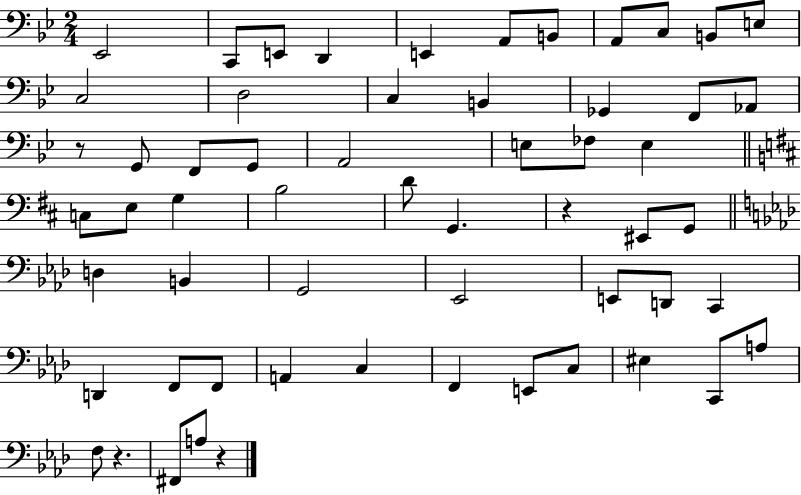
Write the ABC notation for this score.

X:1
T:
M:2/4
L:1/8
K:Bb clef=bass
E,,4 | C,, =E,, D,,2 | =E,,2 A,, =B,, | A,, C, =B,, =E, |
C,4 | D,4 | C,2 =B,,2 | _G,,2 F,, _A,, |
z G,, F,, G,, | A,,4 | =E, _F, =E,2 ||
K:D clef=bass
=C, E, G,2 | B,4 | D G,,3 | z2 ^E,, G,, ||
K:Ab clef=bass
=D,2 =B,,2 | G,,4 | E,,4 | =E,, =D,, C,,2 |
=D,,2 F,, F,, | =A,,2 C,2 | F,,2 =E,, C, | ^E,2 C,, =A, |
F, z3 | ^F,, =A, z2 |]